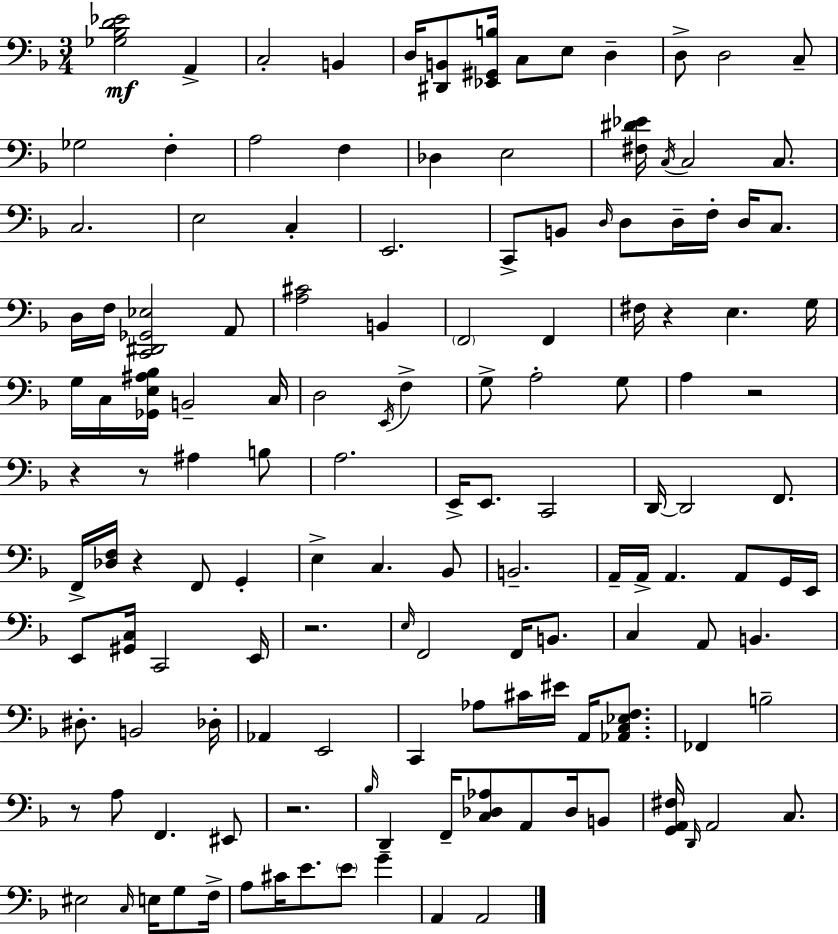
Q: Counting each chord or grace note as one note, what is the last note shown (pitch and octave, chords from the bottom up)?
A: A2